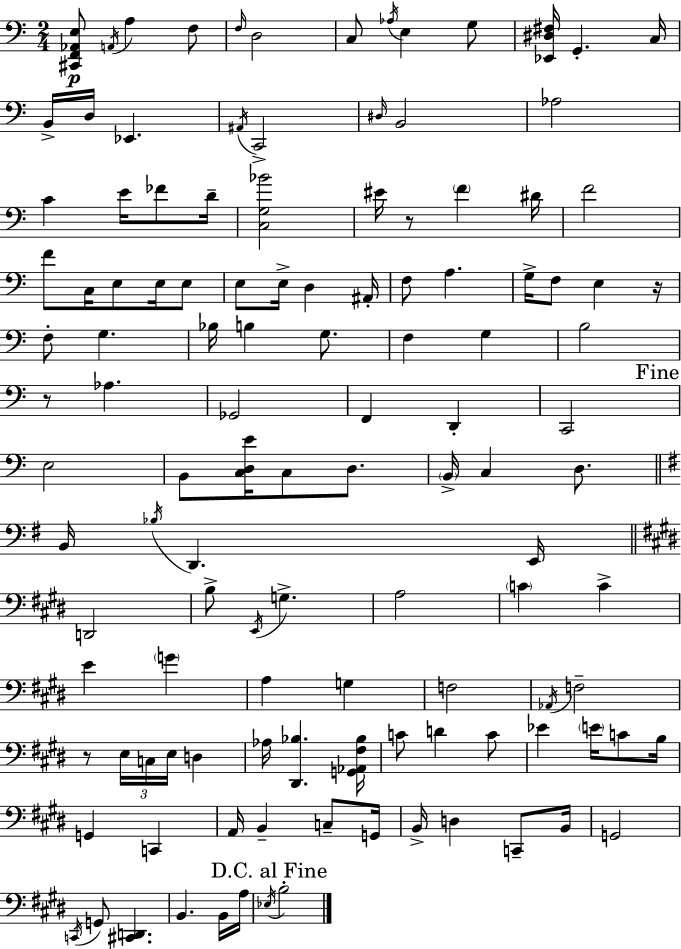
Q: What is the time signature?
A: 2/4